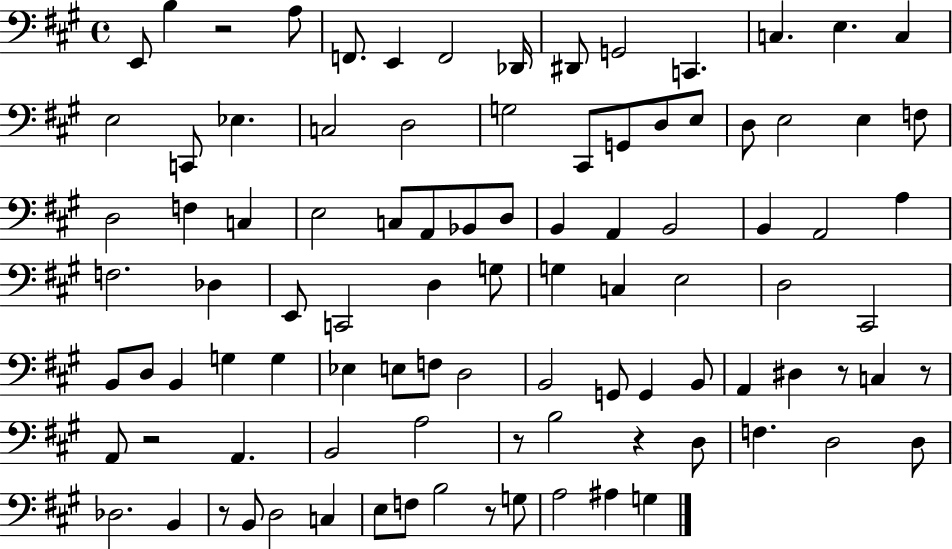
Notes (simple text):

E2/e B3/q R/h A3/e F2/e. E2/q F2/h Db2/s D#2/e G2/h C2/q. C3/q. E3/q. C3/q E3/h C2/e Eb3/q. C3/h D3/h G3/h C#2/e G2/e D3/e E3/e D3/e E3/h E3/q F3/e D3/h F3/q C3/q E3/h C3/e A2/e Bb2/e D3/e B2/q A2/q B2/h B2/q A2/h A3/q F3/h. Db3/q E2/e C2/h D3/q G3/e G3/q C3/q E3/h D3/h C#2/h B2/e D3/e B2/q G3/q G3/q Eb3/q E3/e F3/e D3/h B2/h G2/e G2/q B2/e A2/q D#3/q R/e C3/q R/e A2/e R/h A2/q. B2/h A3/h R/e B3/h R/q D3/e F3/q. D3/h D3/e Db3/h. B2/q R/e B2/e D3/h C3/q E3/e F3/e B3/h R/e G3/e A3/h A#3/q G3/q